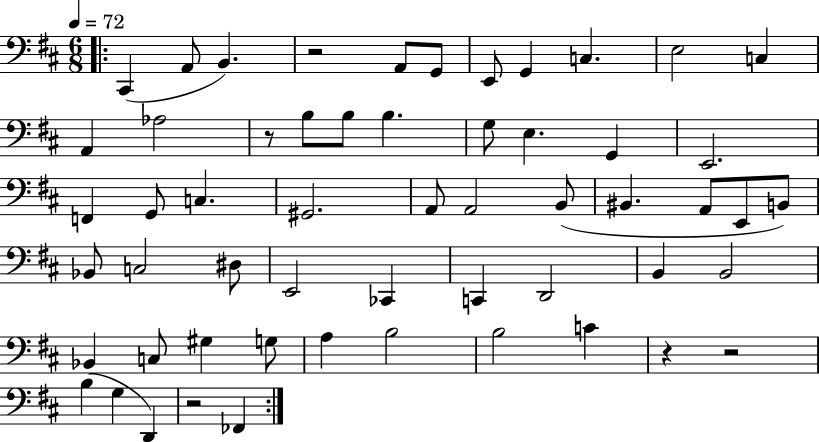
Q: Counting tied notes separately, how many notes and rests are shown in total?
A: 56